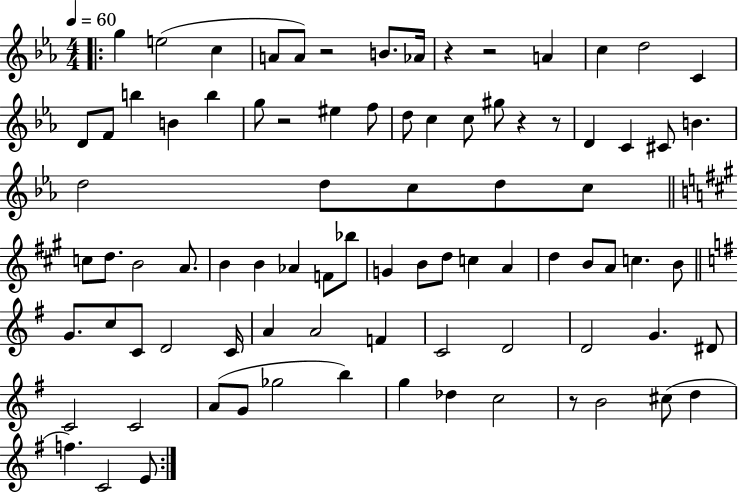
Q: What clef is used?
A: treble